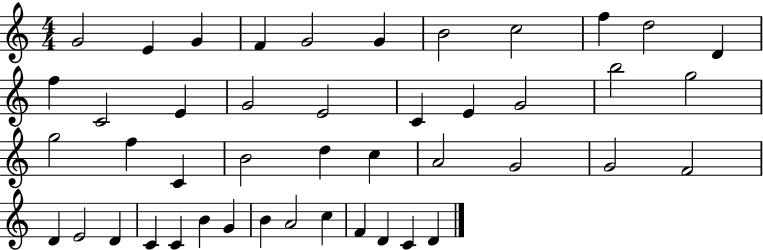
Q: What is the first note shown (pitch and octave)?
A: G4